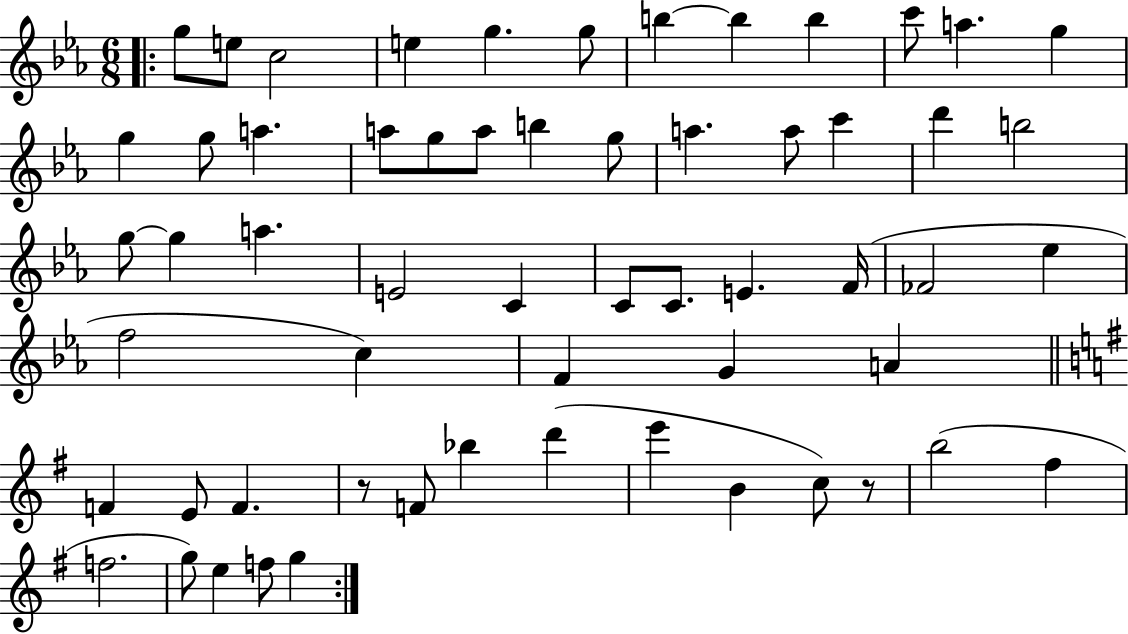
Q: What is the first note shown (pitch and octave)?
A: G5